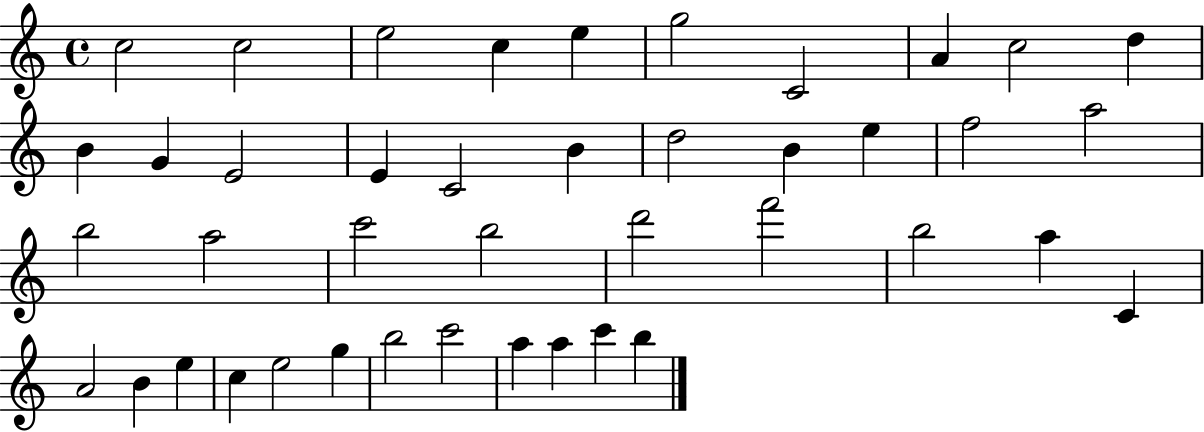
C5/h C5/h E5/h C5/q E5/q G5/h C4/h A4/q C5/h D5/q B4/q G4/q E4/h E4/q C4/h B4/q D5/h B4/q E5/q F5/h A5/h B5/h A5/h C6/h B5/h D6/h F6/h B5/h A5/q C4/q A4/h B4/q E5/q C5/q E5/h G5/q B5/h C6/h A5/q A5/q C6/q B5/q